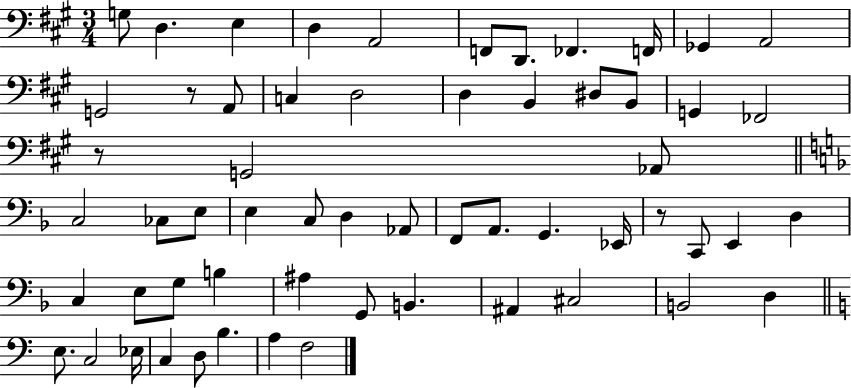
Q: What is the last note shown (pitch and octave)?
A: F3